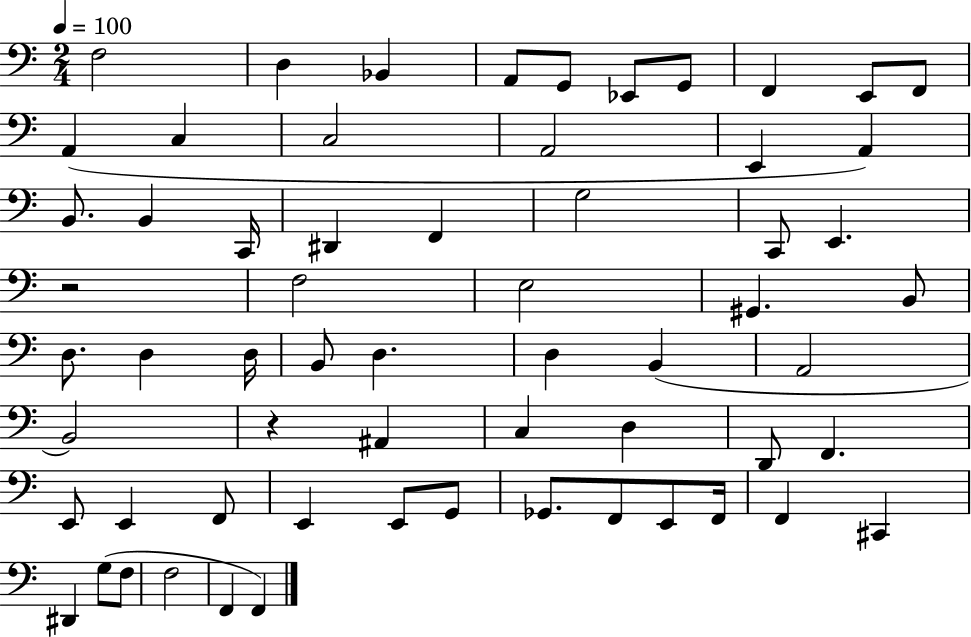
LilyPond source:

{
  \clef bass
  \numericTimeSignature
  \time 2/4
  \key c \major
  \tempo 4 = 100
  f2 | d4 bes,4 | a,8 g,8 ees,8 g,8 | f,4 e,8 f,8 | \break a,4( c4 | c2 | a,2 | e,4 a,4) | \break b,8. b,4 c,16 | dis,4 f,4 | g2 | c,8 e,4. | \break r2 | f2 | e2 | gis,4. b,8 | \break d8. d4 d16 | b,8 d4. | d4 b,4( | a,2 | \break b,2) | r4 ais,4 | c4 d4 | d,8 f,4. | \break e,8 e,4 f,8 | e,4 e,8 g,8 | ges,8. f,8 e,8 f,16 | f,4 cis,4 | \break dis,4 g8( f8 | f2 | f,4 f,4) | \bar "|."
}